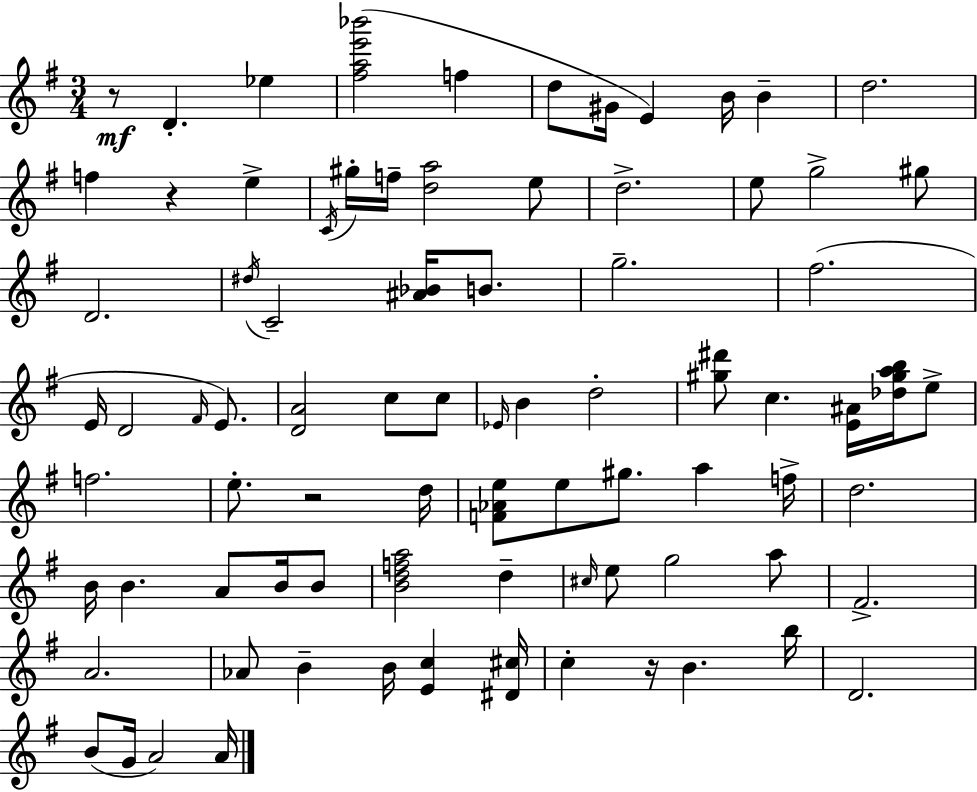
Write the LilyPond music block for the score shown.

{
  \clef treble
  \numericTimeSignature
  \time 3/4
  \key e \minor
  r8\mf d'4.-. ees''4 | <fis'' a'' e''' bes'''>2( f''4 | d''8 gis'16 e'4) b'16 b'4-- | d''2. | \break f''4 r4 e''4-> | \acciaccatura { c'16 } gis''16-. f''16-- <d'' a''>2 e''8 | d''2.-> | e''8 g''2-> gis''8 | \break d'2. | \acciaccatura { dis''16 } c'2-- <ais' bes'>16 b'8. | g''2.-- | fis''2.( | \break e'16 d'2 \grace { fis'16 } e'8.) | <d' a'>2 c''8 c''8 | \grace { ees'16 } b'4 d''2-. | <gis'' dis'''>8 c''4. <e' ais'>16 <des'' gis'' a'' b''>16 e''8-> | \break f''2. | e''8.-. r2 d''16 | <f' aes' e''>8 e''8 gis''8. a''4 f''16-> | d''2. | \break b'16 b'4. a'8 b'16 b'8 | <b' d'' f'' a''>2 d''4-- | \grace { cis''16 } e''8 g''2 a''8 | fis'2.-> | \break a'2. | aes'8 b'4-- b'16 <e' c''>4 <dis' cis''>16 | c''4-. r16 b'4. b''16 | d'2. | \break b'8( g'16 a'2) a'16 | \bar "|."
}